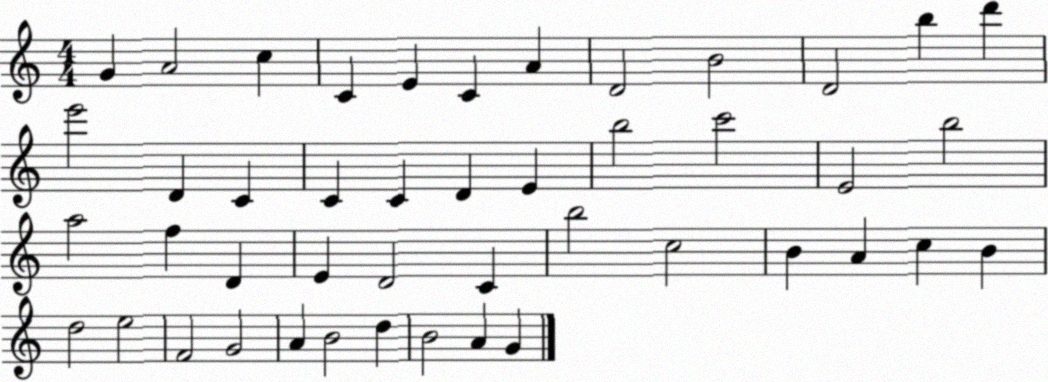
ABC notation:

X:1
T:
M:4/4
L:1/8
K:C
G2 A4 c2 | C2 E2 C2 A2 | D4 B4 | D4 b2 d'2 |
e'4 D2 C2 | C2 C2 D2 E2 | b4 c'4 | E4 b4 |
a4 f2 D2 | E2 D4 C2 | b4 c4 | B2 A2 c2 B2 |
d4 e4 | F4 G4 | A2 B4 d2 | B4 A2 G2 |]